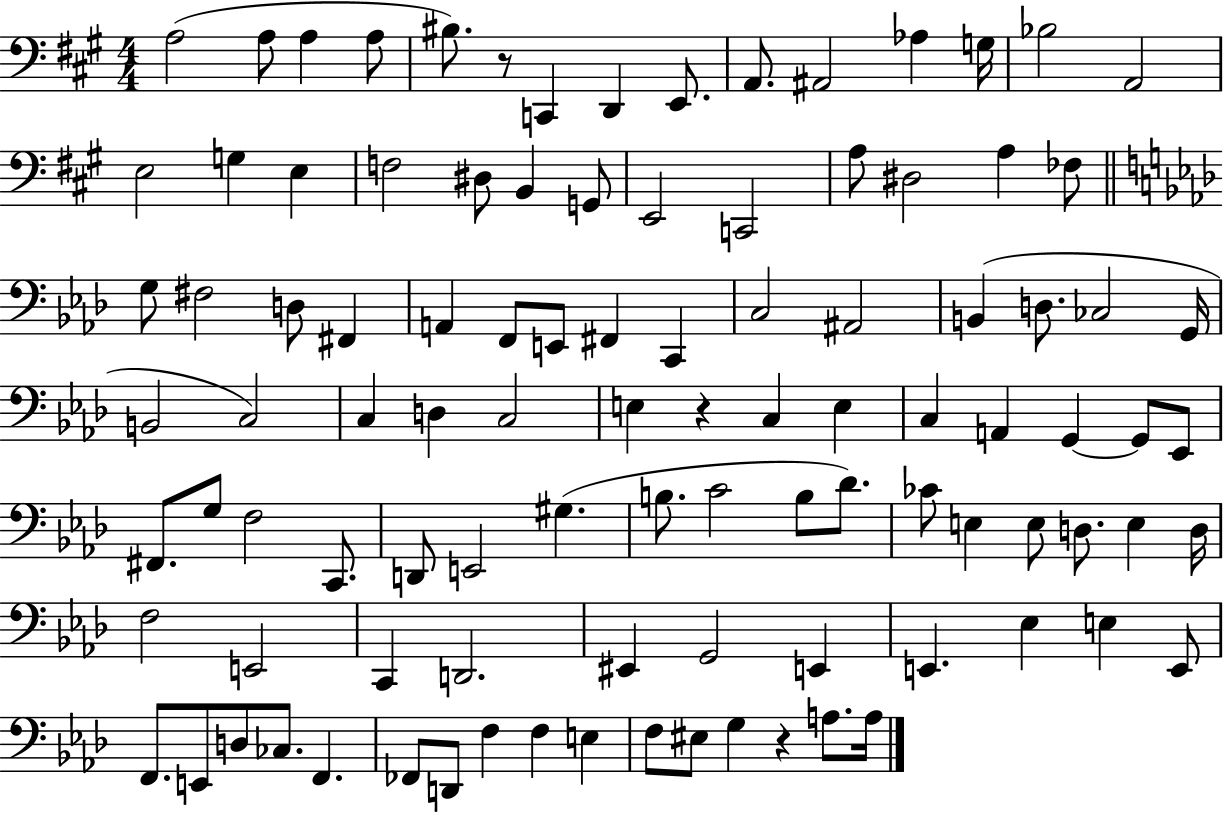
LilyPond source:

{
  \clef bass
  \numericTimeSignature
  \time 4/4
  \key a \major
  a2( a8 a4 a8 | bis8.) r8 c,4 d,4 e,8. | a,8. ais,2 aes4 g16 | bes2 a,2 | \break e2 g4 e4 | f2 dis8 b,4 g,8 | e,2 c,2 | a8 dis2 a4 fes8 | \break \bar "||" \break \key f \minor g8 fis2 d8 fis,4 | a,4 f,8 e,8 fis,4 c,4 | c2 ais,2 | b,4( d8. ces2 g,16 | \break b,2 c2) | c4 d4 c2 | e4 r4 c4 e4 | c4 a,4 g,4~ g,8 ees,8 | \break fis,8. g8 f2 c,8. | d,8 e,2 gis4.( | b8. c'2 b8 des'8.) | ces'8 e4 e8 d8. e4 d16 | \break f2 e,2 | c,4 d,2. | eis,4 g,2 e,4 | e,4. ees4 e4 e,8 | \break f,8. e,8 d8 ces8. f,4. | fes,8 d,8 f4 f4 e4 | f8 eis8 g4 r4 a8. a16 | \bar "|."
}